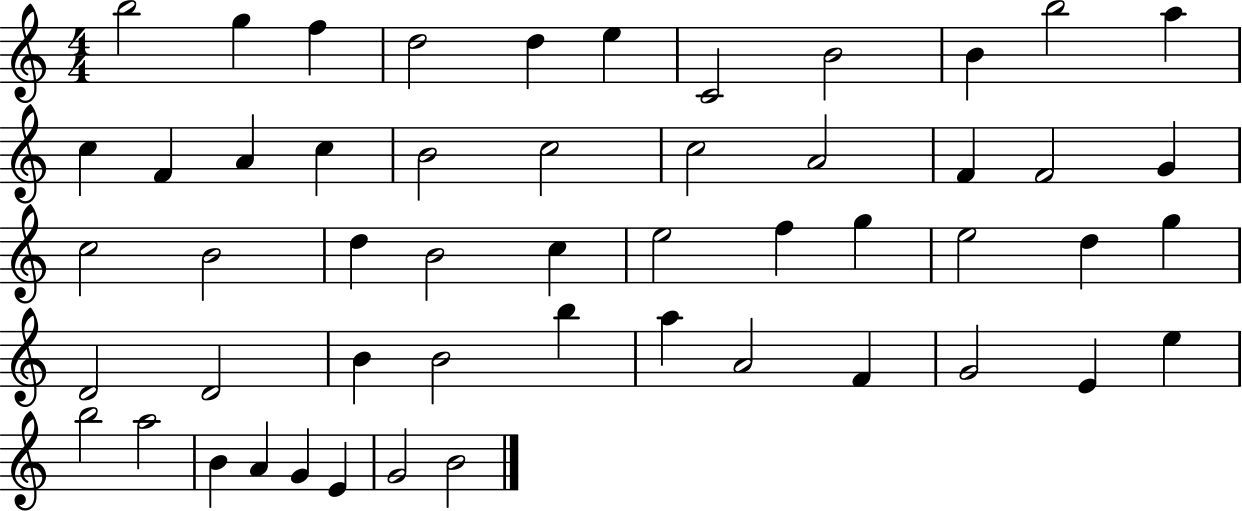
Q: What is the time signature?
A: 4/4